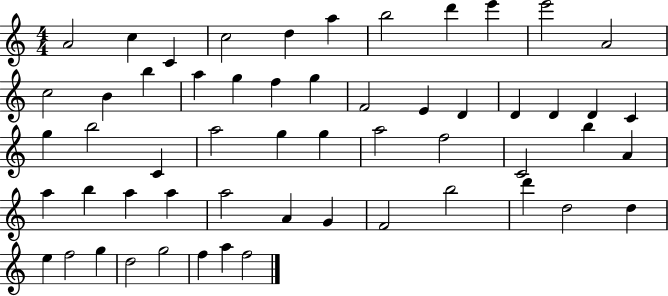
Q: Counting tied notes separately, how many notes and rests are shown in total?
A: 56